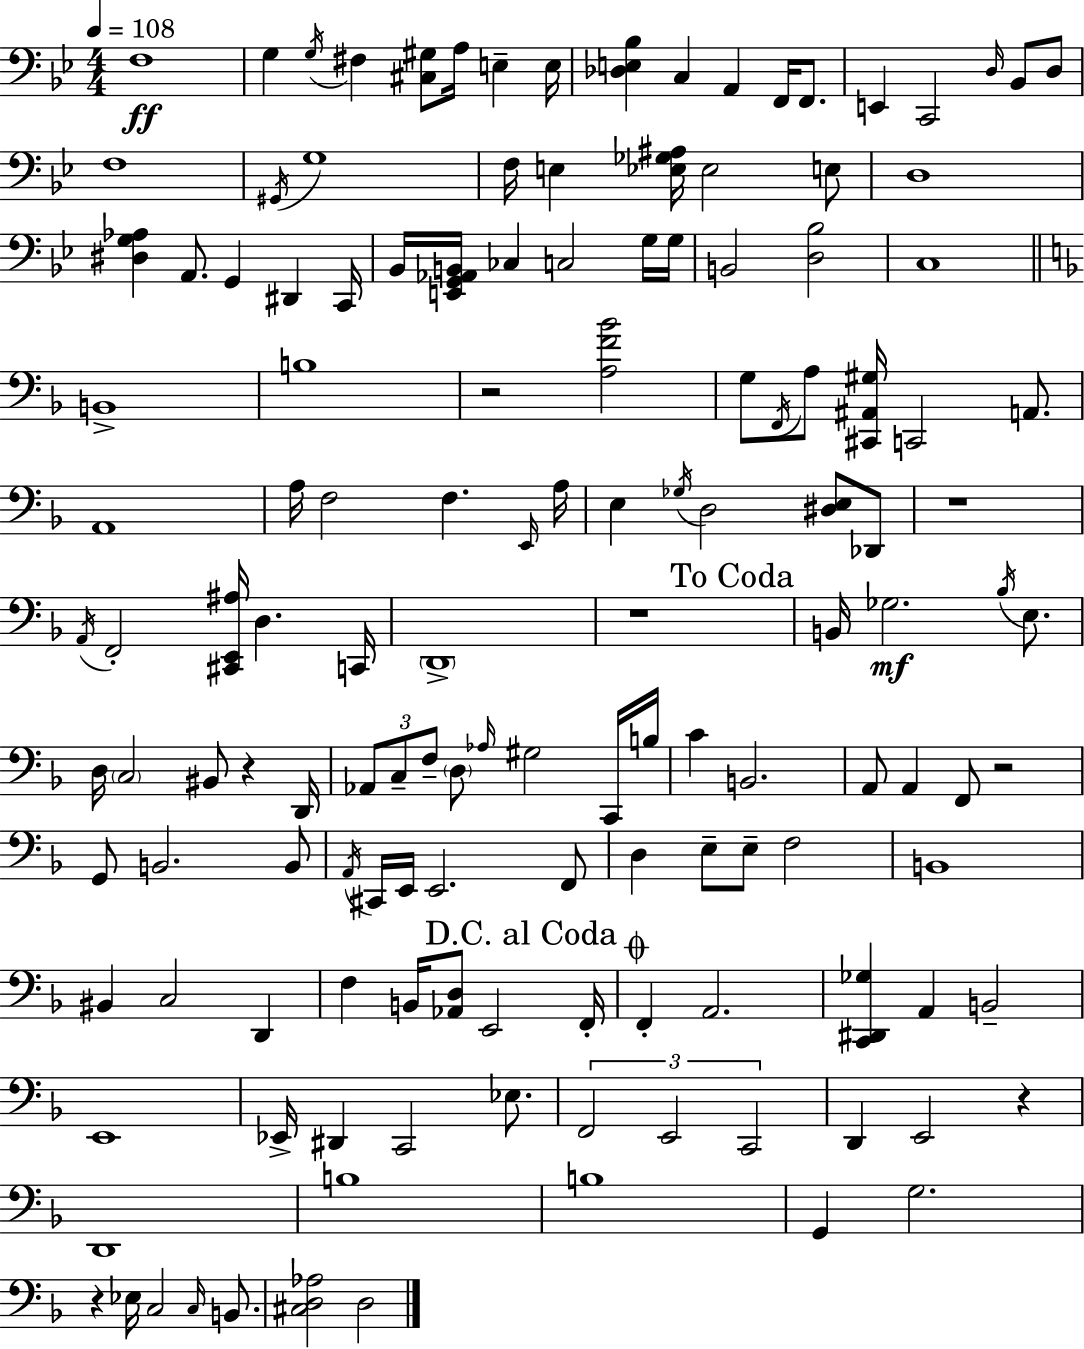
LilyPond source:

{
  \clef bass
  \numericTimeSignature
  \time 4/4
  \key g \minor
  \tempo 4 = 108
  f1\ff | g4 \acciaccatura { g16 } fis4 <cis gis>8 a16 e4-- e16 | <des e bes>4 c4 a,4 f,16 f,8. | e,4 c,2 \grace { d16 } bes,8 d8 | \break f1 | \acciaccatura { gis,16 } g1 | f16 e4 <ees ges ais>16 ees2 e8 | d1 | \break <dis g aes>4 a,8. g,4 dis,4 c,16 | bes,16 <e, g, aes, b,>16 ces4 c2 g16 g16 | b,2 <d bes>2 | c1 | \break \bar "||" \break \key d \minor b,1-> | b1 | r2 <a f' bes'>2 | g8 \acciaccatura { f,16 } a8 <cis, ais, gis>16 c,2 a,8. | \break a,1 | a16 f2 f4. \grace { e,16 } a16 | e4 \acciaccatura { ges16 } d2 <dis e>8 des,8 | r1 | \break \acciaccatura { a,16 } f,2-. <cis, e, ais>16 d4. c,16 | \parenthesize d,1-> | r1 | \once \override Score.RehearsalMark.break-visibility = #begin-of-line-invisible \once \override Score.RehearsalMark.self-alignment-X = #RIGHT \mark "To Coda" b,16 ges2.\mf \acciaccatura { bes16 } e8. | \break d16 \parenthesize c2 bis,8 r4 d,16 | \tuplet 3/2 { aes,8 c8-- f8-- } \parenthesize d8 \grace { aes16 } gis2 c,16 b16 | c'4 b,2. | a,8 a,4 f,8 r2 | \break g,8 b,2. b,8 | \acciaccatura { a,16 } cis,16 e,16 e,2. f,8 | d4 e8-- e8-- f2 | b,1 | \break bis,4 c2 d,4 | f4 b,16 <aes, d>8 e,2 f,16-. | \once \override Score.RehearsalMark.break-visibility = #begin-of-line-invisible \once \override Score.RehearsalMark.self-alignment-X = #RIGHT \mark "D.C. al Coda" <>^\markup { \musicglyph "scripts.coda" } f,4-. a,2. | <c, dis, ges>4 a,4 b,2-- | \break e,1 | ees,16-> dis,4 c,2 ees8. | \tuplet 3/2 { f,2 e,2 c,2 } | d,4 e,2 r4 | \break d,1 | b1 | b1 | g,4 g2. | \break r4 ees16 c2 \grace { c16 } b,8. | <cis d aes>2 d2 | \bar "|."
}